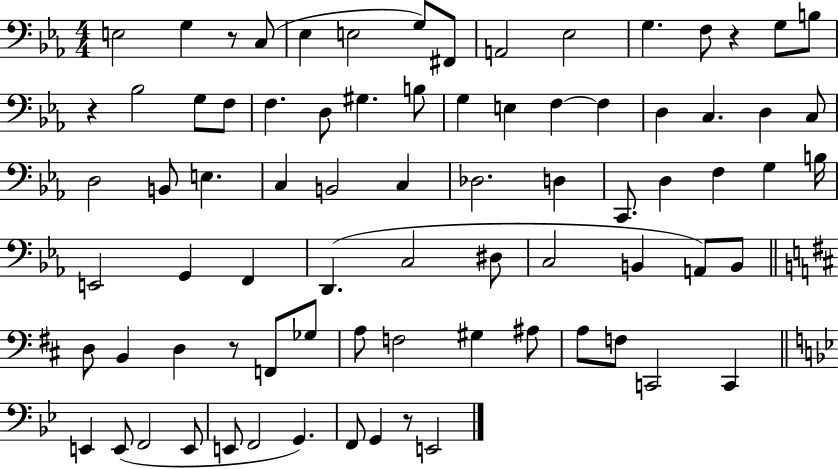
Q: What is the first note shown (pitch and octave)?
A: E3